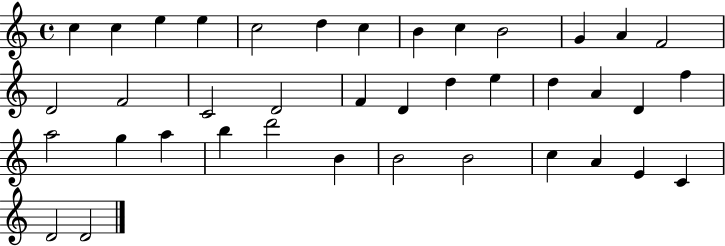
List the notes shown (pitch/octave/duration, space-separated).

C5/q C5/q E5/q E5/q C5/h D5/q C5/q B4/q C5/q B4/h G4/q A4/q F4/h D4/h F4/h C4/h D4/h F4/q D4/q D5/q E5/q D5/q A4/q D4/q F5/q A5/h G5/q A5/q B5/q D6/h B4/q B4/h B4/h C5/q A4/q E4/q C4/q D4/h D4/h